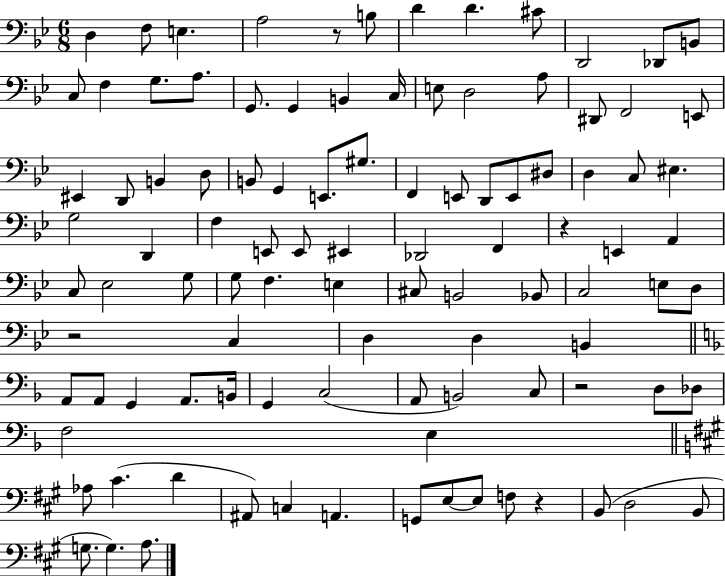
{
  \clef bass
  \numericTimeSignature
  \time 6/8
  \key bes \major
  d4 f8 e4. | a2 r8 b8 | d'4 d'4. cis'8 | d,2 des,8 b,8 | \break c8 f4 g8. a8. | g,8. g,4 b,4 c16 | e8 d2 a8 | dis,8 f,2 e,8 | \break eis,4 d,8 b,4 d8 | b,8 g,4 e,8. gis8. | f,4 e,8 d,8 e,8 dis8 | d4 c8 eis4. | \break g2 d,4 | f4 e,8 e,8 eis,4 | des,2 f,4 | r4 e,4 a,4 | \break c8 ees2 g8 | g8 f4. e4 | cis8 b,2 bes,8 | c2 e8 d8 | \break r2 c4 | d4 d4 b,4 | \bar "||" \break \key d \minor a,8 a,8 g,4 a,8. b,16 | g,4 c2( | a,8 b,2) c8 | r2 d8 des8 | \break f2 e4 | \bar "||" \break \key a \major aes8 cis'4.( d'4 | ais,8) c4 a,4. | g,8 e8~ e8 f8 r4 | b,8( d2 b,8 | \break g8. g4.) a8. | \bar "|."
}